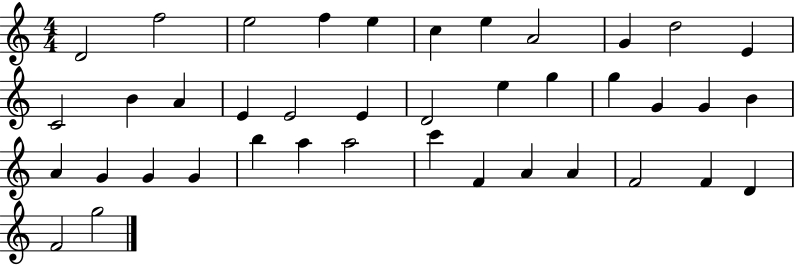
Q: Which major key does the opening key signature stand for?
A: C major